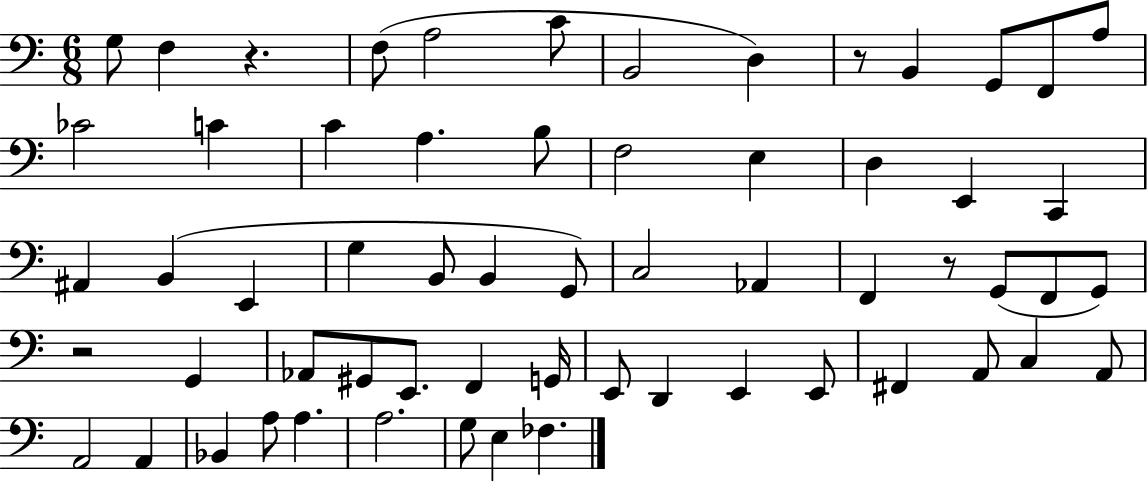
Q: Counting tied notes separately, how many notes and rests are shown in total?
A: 61